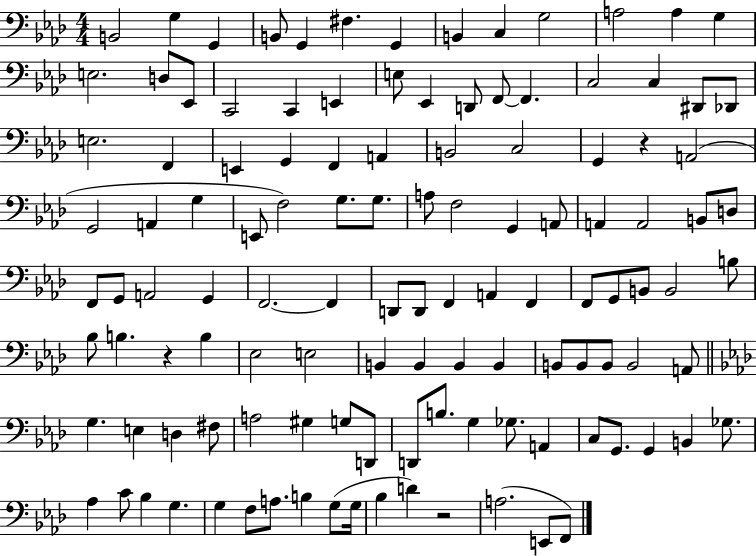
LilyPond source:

{
  \clef bass
  \numericTimeSignature
  \time 4/4
  \key aes \major
  b,2 g4 g,4 | b,8 g,4 fis4. g,4 | b,4 c4 g2 | a2 a4 g4 | \break e2. d8 ees,8 | c,2 c,4 e,4 | e8 ees,4 d,8 f,8~ f,4. | c2 c4 dis,8 des,8 | \break e2. f,4 | e,4 g,4 f,4 a,4 | b,2 c2 | g,4 r4 a,2( | \break g,2 a,4 g4 | e,8 f2) g8. g8. | a8 f2 g,4 a,8 | a,4 a,2 b,8 d8 | \break f,8 g,8 a,2 g,4 | f,2.~ f,4 | d,8 d,8 f,4 a,4 f,4 | f,8 g,8 b,8 b,2 b8 | \break bes8 b4. r4 b4 | ees2 e2 | b,4 b,4 b,4 b,4 | b,8 b,8 b,8 b,2 a,8 | \break \bar "||" \break \key aes \major g4. e4 d4 fis8 | a2 gis4 g8 d,8 | d,8 b8. g4 ges8. a,4 | c8 g,8. g,4 b,4 ges8. | \break aes4 c'8 bes4 g4. | g4 f8 a8. b4 g8( g16 | bes4 d'4) r2 | a2.( e,8 f,8) | \break \bar "|."
}